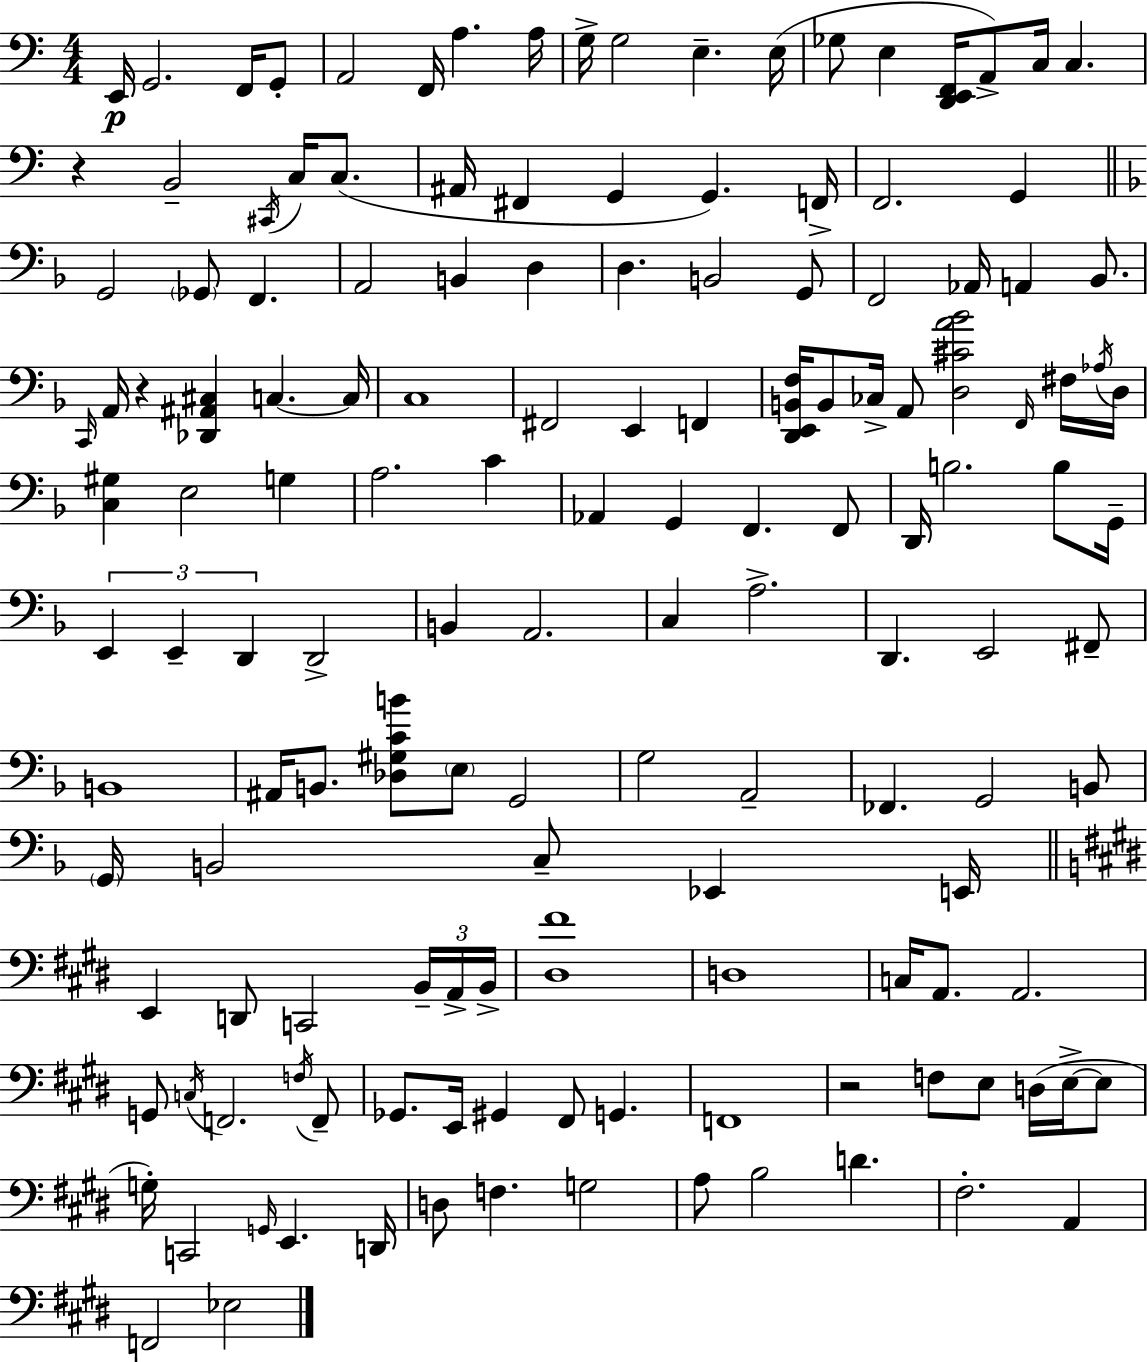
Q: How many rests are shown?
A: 3